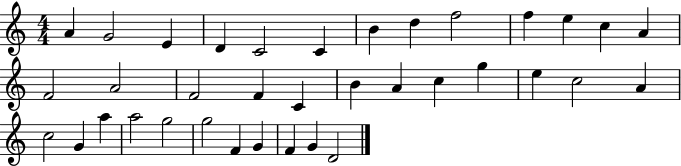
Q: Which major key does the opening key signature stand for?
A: C major